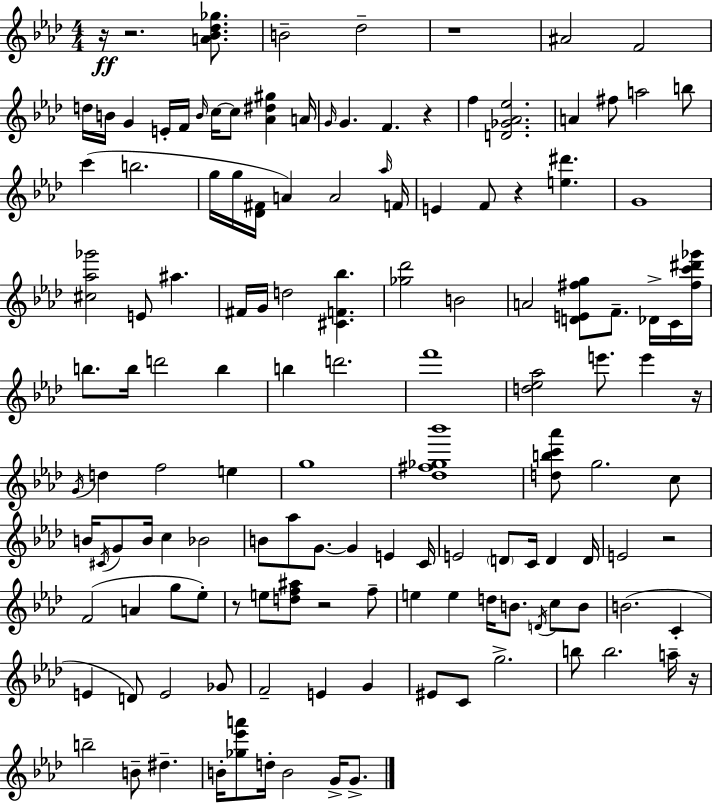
{
  \clef treble
  \numericTimeSignature
  \time 4/4
  \key aes \major
  r16\ff r2. <a' bes' des'' ges''>8. | b'2-- des''2-- | r1 | ais'2 f'2 | \break d''16 b'16 g'4 e'16-. f'16 \grace { b'16 } c''16~ c''8 <aes' dis'' gis''>4 a'16 | \grace { g'16 } g'4. f'4. r4 | f''4 <d' ges' aes' ees''>2. | a'4 fis''8 a''2 b''8 | \break c'''4( b''2. | g''16 g''16 <des' fis'>16 a'4) a'2 \grace { aes''16 } f'16 | e'4 f'8 r4 <e'' dis'''>4. | g'1 | \break <cis'' aes'' ges'''>2 e'8 ais''4. | fis'16 g'16 d''2 <cis' f' bes''>4. | <ges'' des'''>2 b'2 | a'2 <d' e' fis'' g''>8 f'8.-- des'16-> c'16 <fis'' c''' dis''' ges'''>16 | \break b''8. b''16 d'''2 b''4 | b''4 d'''2. | f'''1 | <d'' ees'' aes''>2 e'''8. e'''4 r16 | \break \acciaccatura { g'16 } d''4 f''2 e''4 | g''1 | <des'' fis'' ges'' bes'''>1 | <d'' b'' c''' aes'''>8 g''2. c''8 | \break b'16 \acciaccatura { cis'16 } g'8 b'16 c''4 bes'2 | b'8 aes''8 g'8.~ g'4 e'4 c'16 | e'2 \parenthesize d'8 c'16 d'4 d'16 | e'2 r2 | \break f'2( a'4 g''8 ees''8-.) | r8 e''8 <d'' f'' ais''>8 r2 f''8-- | e''4 e''4 d''16 b'8. \acciaccatura { d'16 } c''8 b'8 | b'2.( c'4-. | \break e'4 d'8) e'2 ges'8 | f'2-- e'4 g'4 | eis'8 c'8 g''2.-> | b''8 b''2. a''16-- r16 | \break b''2-- b'8-- dis''4.-- | b'16-. <ges'' ees''' a'''>8 d''16-. b'2 g'16-> g'8.-> | \bar "|."
}